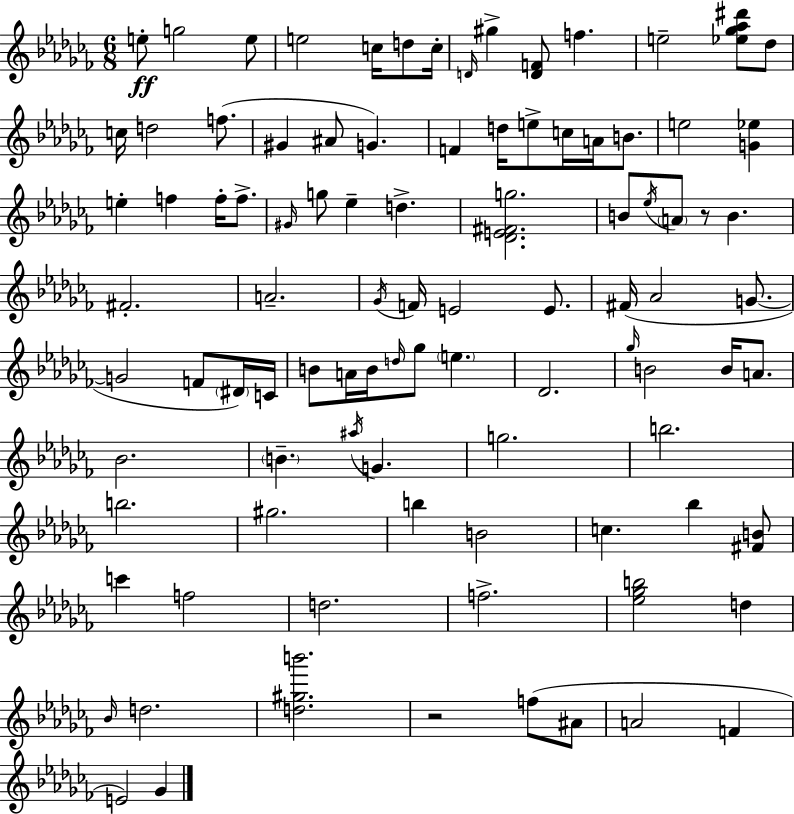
X:1
T:
M:6/8
L:1/8
K:Abm
!ff!.=e =g4 =e | =e4 =c/2 =d .=c/2 | {=D/2} !accent!^g2 [=D=F] =f3 | !tenuto!=e4 [_ega^d'] _d |
=c/2 =d4 (=f3/2 | ^G2 ^A =G3) | =F2 =d/2 !accent!=e =c/2 =A/2 =B3/2 | =e4 [=G_e]2 |
.=e2 =f2 .=f/2 !accent!=f3/2 | {^G/2} =g !tenuto!e2 !accent!=d3 | [D=E^F=g]6 | =B {/e/2} =A z =B3 |
.^F6 | !tenuto!=A6 | {/G/2} =F/2 =E4 =E3/2 | (^F/2 A4 =G3/2- |
=G4 =F ^D/2) =C/2 | =B =A/2 =B/2 {=d/2} g =e3 | D6 | {g/2} =B4 =B/2 =A3/2 |
B6 | !tenuto!=B3 {/^a/2} =G3 | =g6 | =b6 |
=b6 | ^g6 | =b2 =B4 | =c3 b2 [^F=B] |
=c'2 =f4 | =d6 | !accent!=f6 | [eg=b]4 =d2 |
{B/2} =d6 | [=d^g=b']6 | z4 (=f ^A | =A4 =F2 |
=E4) G2 |]